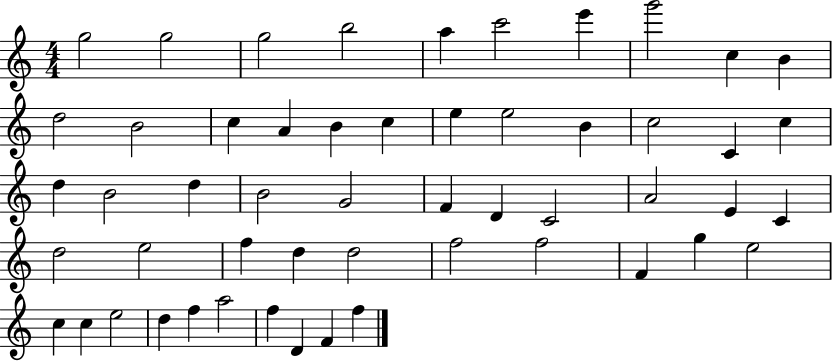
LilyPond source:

{
  \clef treble
  \numericTimeSignature
  \time 4/4
  \key c \major
  g''2 g''2 | g''2 b''2 | a''4 c'''2 e'''4 | g'''2 c''4 b'4 | \break d''2 b'2 | c''4 a'4 b'4 c''4 | e''4 e''2 b'4 | c''2 c'4 c''4 | \break d''4 b'2 d''4 | b'2 g'2 | f'4 d'4 c'2 | a'2 e'4 c'4 | \break d''2 e''2 | f''4 d''4 d''2 | f''2 f''2 | f'4 g''4 e''2 | \break c''4 c''4 e''2 | d''4 f''4 a''2 | f''4 d'4 f'4 f''4 | \bar "|."
}